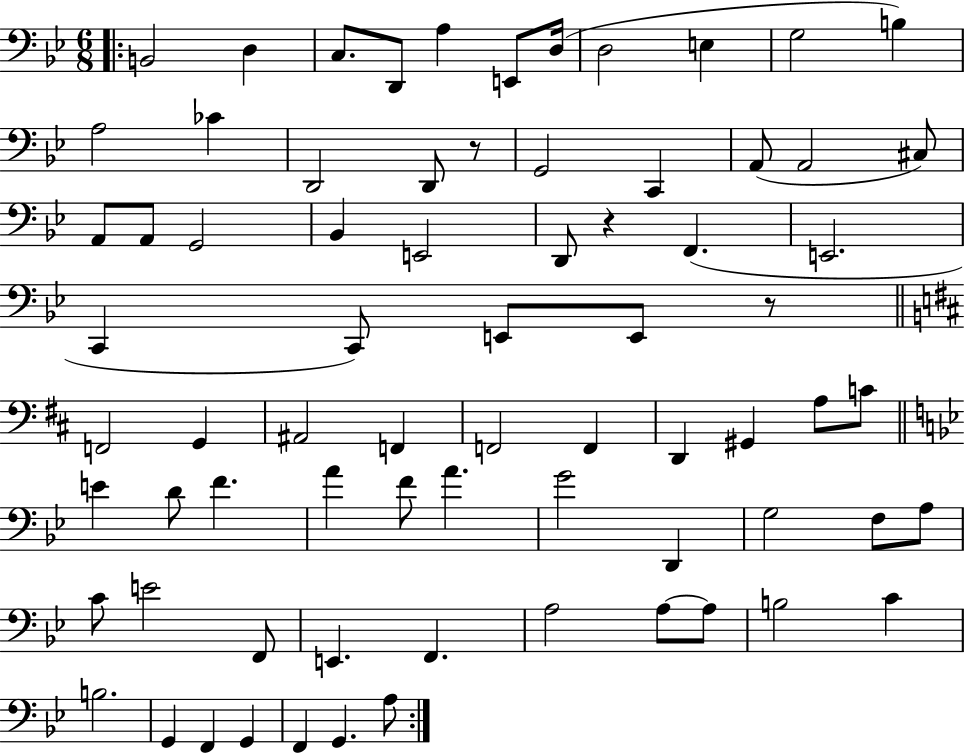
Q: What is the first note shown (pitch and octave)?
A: B2